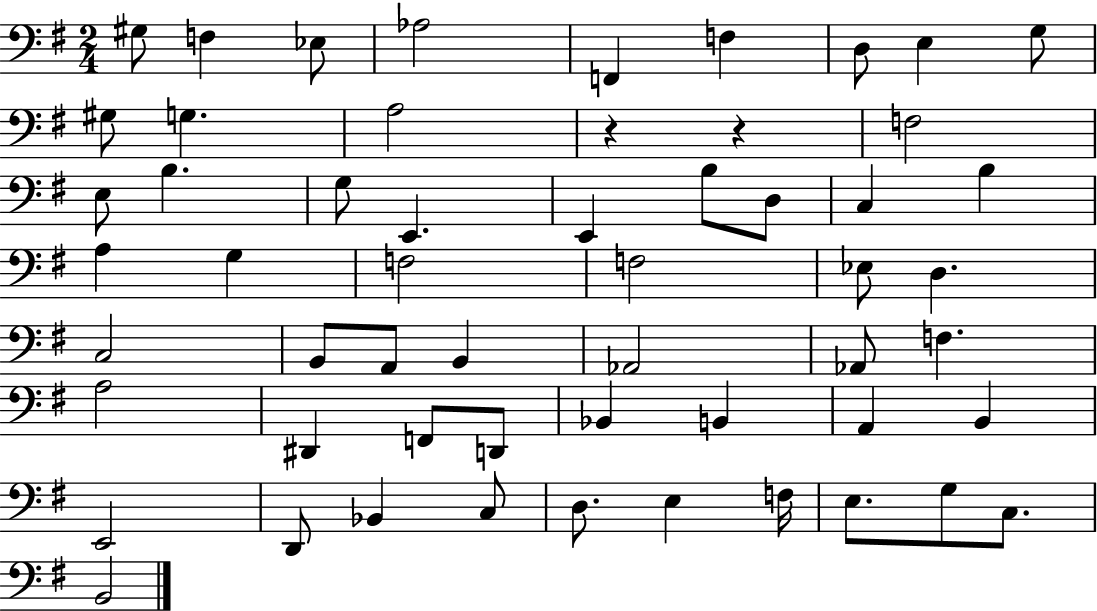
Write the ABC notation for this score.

X:1
T:
M:2/4
L:1/8
K:G clef=bass
^G, =F,2 _E, | _A,4 | =F,,2 =F,2 | D, E,2 G, |
^G, =G,3 | A,4 | z2 z2 | =F,4 |
E, B,3 | G, E,,3 | E,,2 B, D, | C,2 B,2 |
A,2 G,2 | =F,4 | =F,4 | _E, D,3 |
C,4 | B,, A,, B,,2 | _A,,4 | _A,, =F,3 |
A,4 | ^D,,2 =F,, =D,, | _B,,2 =B,,2 | A,,2 B,,2 |
E,,4 | D,, _B,,2 C, | D,3/2 E,2 =F,/2 | E,3/2 G, C,3/2 |
B,,4 |]